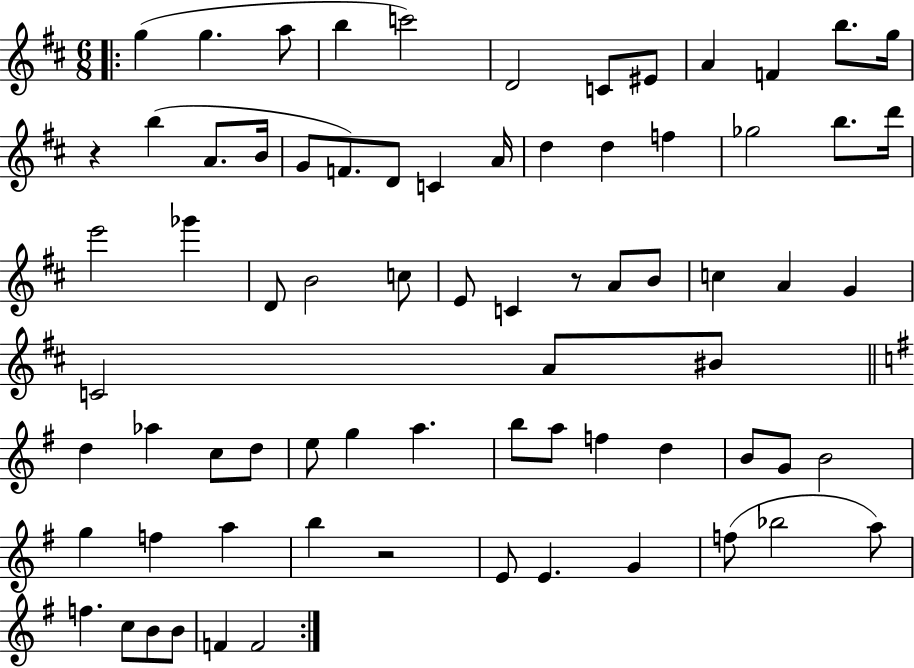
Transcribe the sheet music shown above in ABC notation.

X:1
T:
M:6/8
L:1/8
K:D
|: (g2 g3 a | b2 =c'4) | D4 =C ^E | A2 =F2 b3/2 g/2 |
z2 (b2 A3/2 B/2 | G =F3/2) D =C2 A/2 | d2 d2 =f2 | _g4 b3/2 d'/2 |
e'4 _g'2 | D B4 =c | E =C2 z A B | =c2 A2 G2 |
=C4 A ^B ||
K:G
d2 _a2 c d | e g2 a3 | b a =f2 d2 | B G B4 |
g2 =f2 a2 | b2 z4 | E E3 G2 | (=f _b4 a) |
=f3 c B B | =F2 =F4 :|